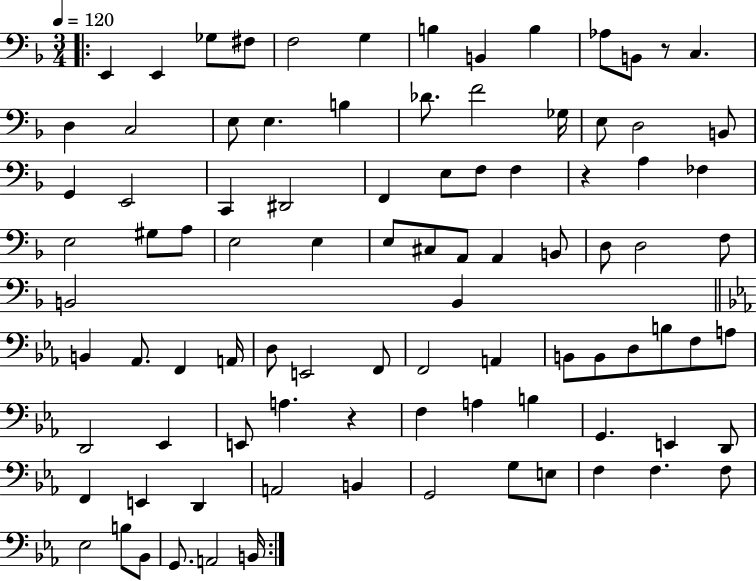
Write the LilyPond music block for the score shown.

{
  \clef bass
  \numericTimeSignature
  \time 3/4
  \key f \major
  \tempo 4 = 120
  \repeat volta 2 { \bar ".|:" e,4 e,4 ges8 fis8 | f2 g4 | b4 b,4 b4 | aes8 b,8 r8 c4. | \break d4 c2 | e8 e4. b4 | des'8. f'2 ges16 | e8 d2 b,8 | \break g,4 e,2 | c,4 dis,2 | f,4 e8 f8 f4 | r4 a4 fes4 | \break e2 gis8 a8 | e2 e4 | e8 cis8 a,8 a,4 b,8 | d8 d2 f8 | \break b,2 b,4 | \bar "||" \break \key c \minor b,4 aes,8. f,4 a,16 | d8 e,2 f,8 | f,2 a,4 | b,8 b,8 d8 b8 f8 a8 | \break d,2 ees,4 | e,8 a4. r4 | f4 a4 b4 | g,4. e,4 d,8 | \break f,4 e,4 d,4 | a,2 b,4 | g,2 g8 e8 | f4 f4. f8 | \break ees2 b8 bes,8 | g,8. a,2 b,16 | }
}